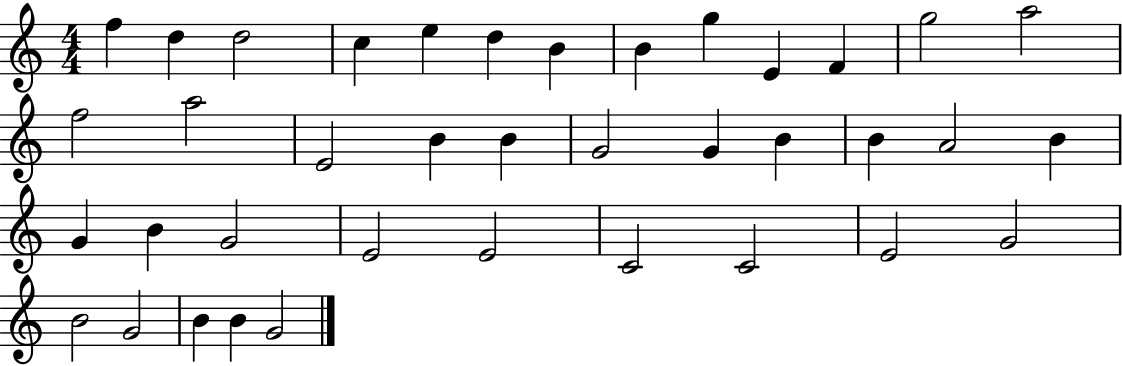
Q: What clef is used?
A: treble